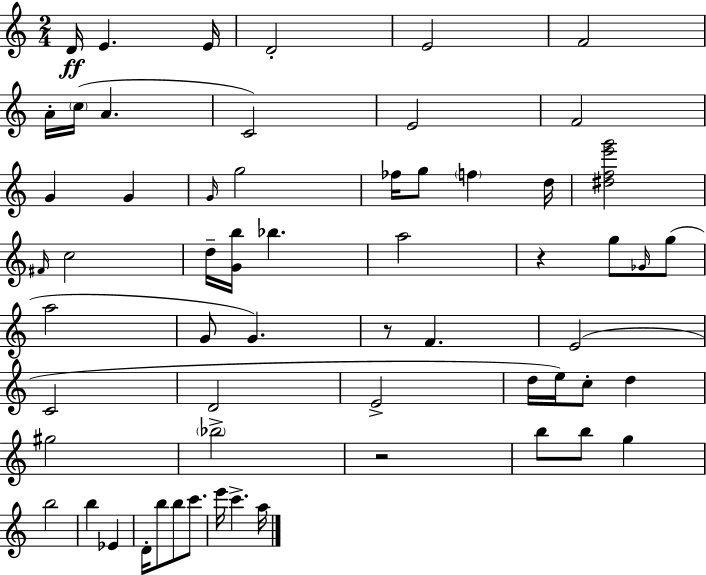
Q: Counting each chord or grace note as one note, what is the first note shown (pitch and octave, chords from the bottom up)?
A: D4